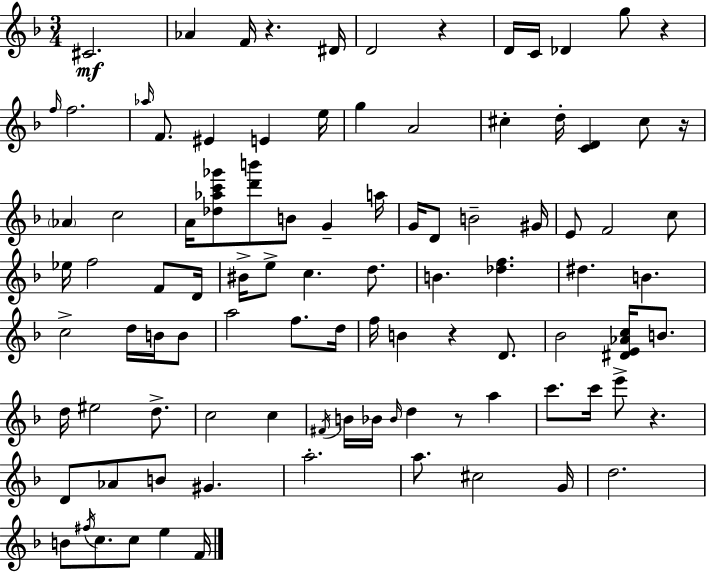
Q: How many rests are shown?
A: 7